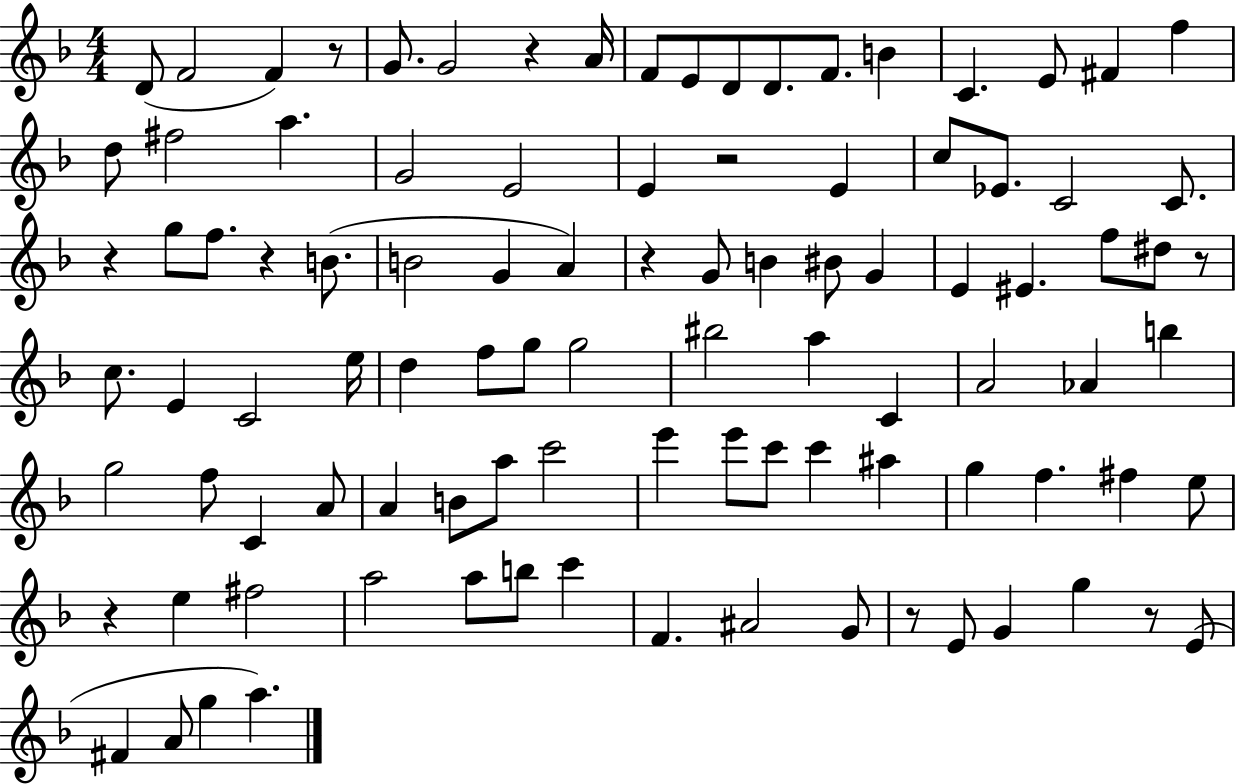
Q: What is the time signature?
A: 4/4